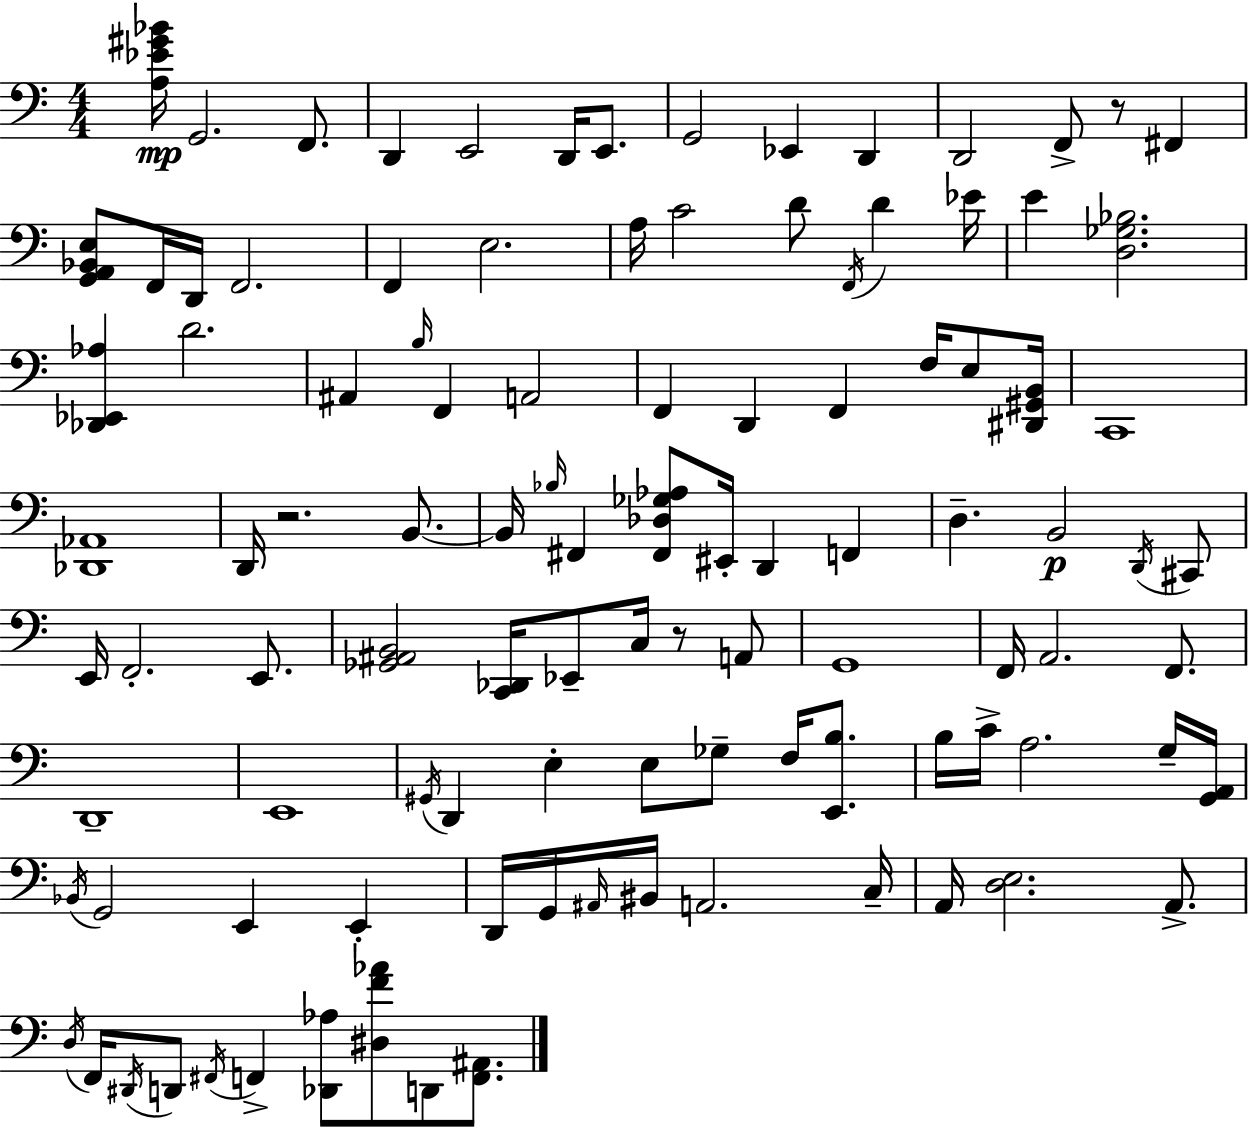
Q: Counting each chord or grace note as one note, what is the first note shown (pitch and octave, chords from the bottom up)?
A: [A3,Eb4,G#4,Bb4]